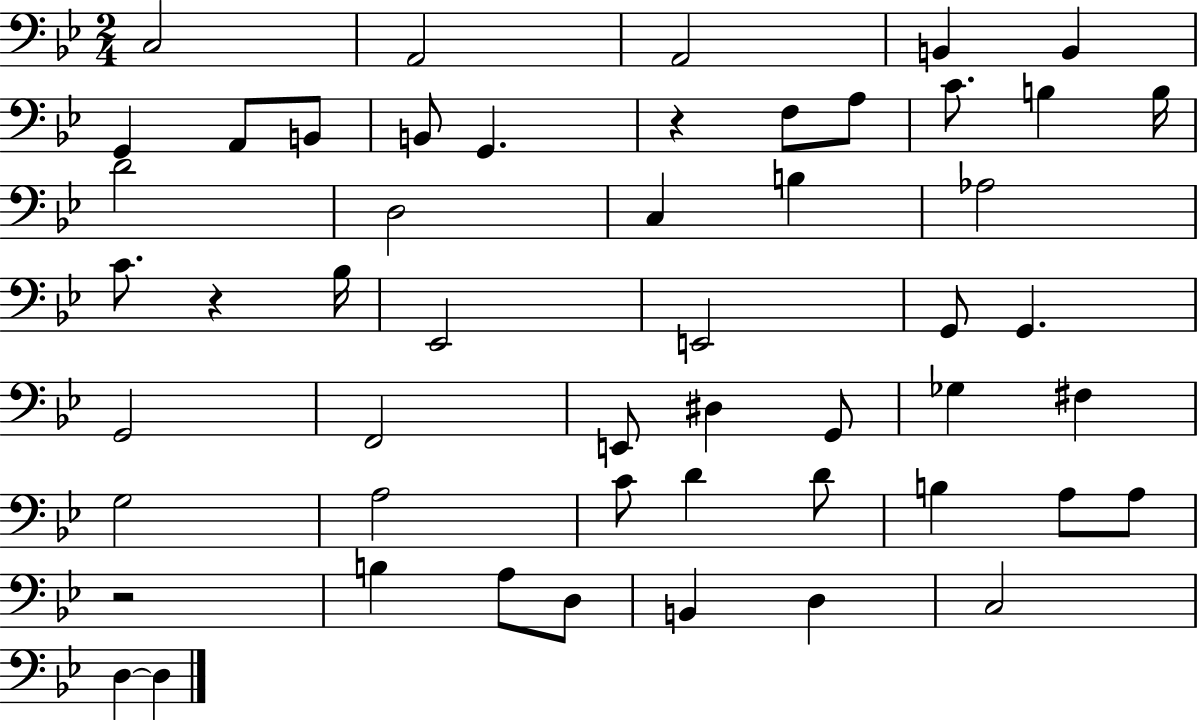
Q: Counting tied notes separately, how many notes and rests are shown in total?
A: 52